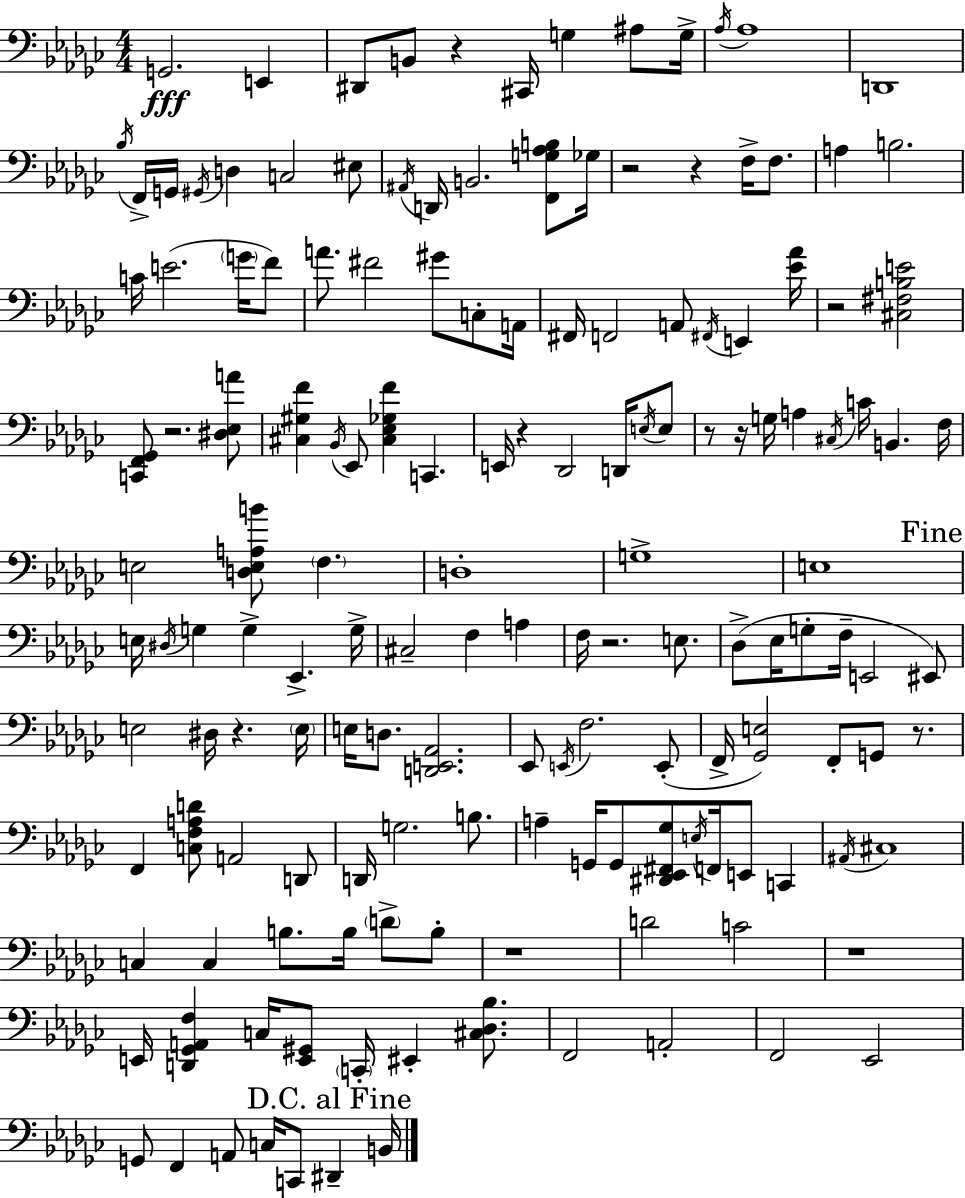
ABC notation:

X:1
T:
M:4/4
L:1/8
K:Ebm clef=bass
!fff!=G,,6 =E,,2 | ^D,, =B,, z2 ^C,,/2 =G,2 ^A, !accent!=G,/2 | {/A,/2} A,8 | =D,,8 |
{/B,/2} !accent!F,,/2 =G,,/2 {/^G,,/2} =D,2 =C,4 ^E, | {/^A,,/2} =D,,/2 =B,,6 [F,,=G,_A,=B,] _G,/2 | z4 z2 !accent!F,/2 F,3/2 | =A,2 =B,6 |
=C/2 (=E6 =G/2 F) | =A3/2 ^F4 ^G .=C, =A,,/2 | ^F,,/2 =F,,4 =A,, {/^F,,/2} =E,,2 [_E_A]/2 | z4 [^C,^F,=B,=E]4 |
[=C,,F,,G,,] z6 [^D,E,=A] | [^C,^G,F]2 {/B,,/2} E,, [^C,E,_G,F]2 =C,,3 | =E,,/2 z2 D,,4 =D,,/2 {/=E,/2} =E, | z z/2 =G,/2 =A,2 {/^C,/2} =C/2 =B,,3 F,/2 |
=E,4 [=D,=E,=A,=B] F,3 | .=D,8 | !accent!=G,8 | =E,8 "^Fine"|
=E,/2 {/^D,/2} =G,2 !accent!=G,2 !accent!_E,,3 !accent!=G,/2 | !tenuto!^C,4 F,2 =A,2 | F,/2 z6 =E,3/2 | (!accent!D, E,/2 .=G, !tenuto!F,/2 =E,,4 ^E,,) |
=E,4 ^D,/2 z3 =E,/2 | =E,/2 =D,3/2 [=D,,=E,,A,,]6 | E,, {/=E,,/2} F,6 (.=E,, | !accent!F,,/2 [G,,=E,]4) .F,, =G,, z3/2 |
F,,2 [=C,F,=A,=D] =A,,4 =D,, | =D,,/2 =G,6 =B,3/2 | !tenuto!=A,2 =G,,/2 =G,, [^D,,E,,^F,,_G,] {/=E,/2} =F,,/2 =E,, =C,,2 | {/^A,,/2} ^C,8 |
=C,2 =C,2 =B,3/2 =B,/2 !accent!=D .=B, | z8 | =D4 =C4 | z8 |
=E,,/2 [=D,,G,,=A,,F,]2 =C,/2 [=E,,^G,,] .=C,,/2 .^E,,2 [^C,_D,B,]3/2 | F,,4 .=A,,4 | F,,4 E,,4 | =G,, F,,2 =A,, =C,/2 =C,, !tenuto!^D,,2 =B,,/2 "^D.C. al Fine"|]